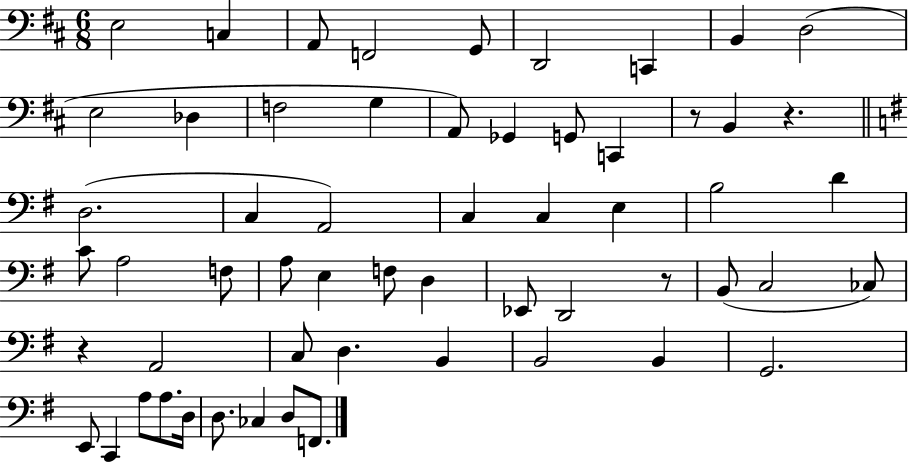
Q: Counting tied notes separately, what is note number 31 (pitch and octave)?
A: E3